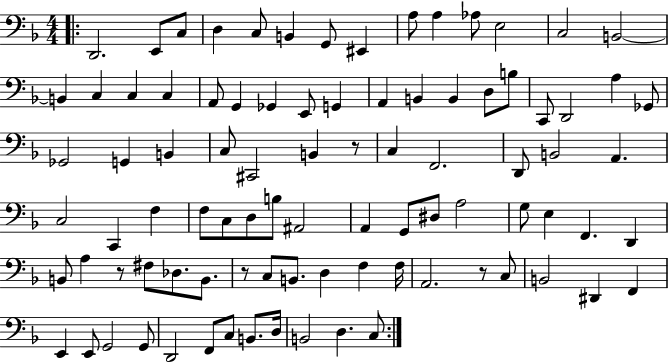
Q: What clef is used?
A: bass